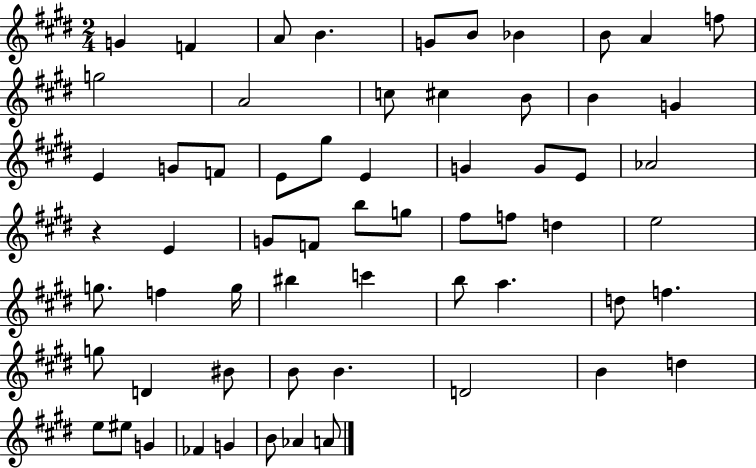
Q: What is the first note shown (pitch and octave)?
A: G4